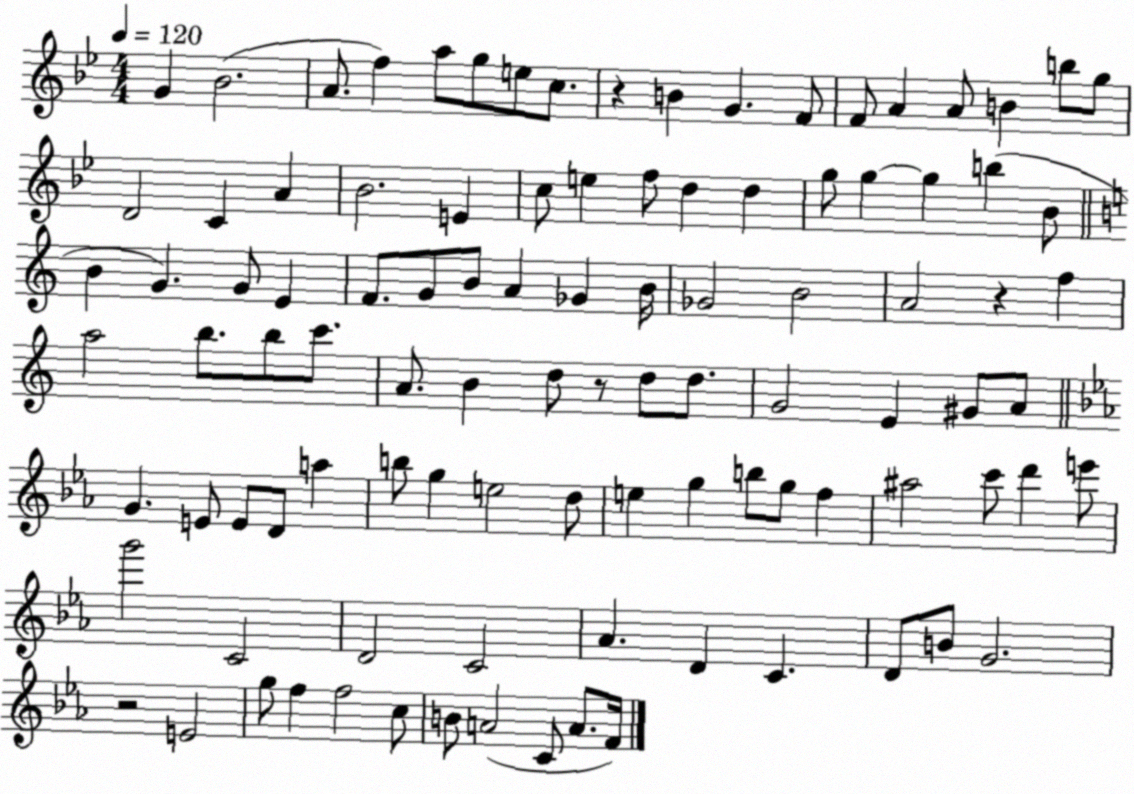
X:1
T:
M:4/4
L:1/8
Q:1/4=120
K:Bb
G2 (B6 | A3/2 f2) a g =e c3/2 | z2 =B2 G3 F | F A2 A =B2 =b g |
D4 C2 A2 | B6 =E2 | c =e2 f d2 d2 | g g2- g2 (=b2 _B ||
K:C
B2 G3) G E2 | F3/2 G B A2 _G2 B/2 | _G4 B4 | A4 z2 f2 |
a4 b3/2 b c'3/2 | A3/2 B2 d z d d3/2 | G4 E2 ^G A ||
K:Eb
G3 =E =E D =a2 | =b g2 =e4 d | =e2 g2 =b g f2 | ^a4 c' d'2 =e' |
g'4 C4 | D4 C4 | A3 D2 C3 | D =B G6 |
z4 =E4 | g f2 f4 c | =B (=A4 C =A3/2 F/2) |]